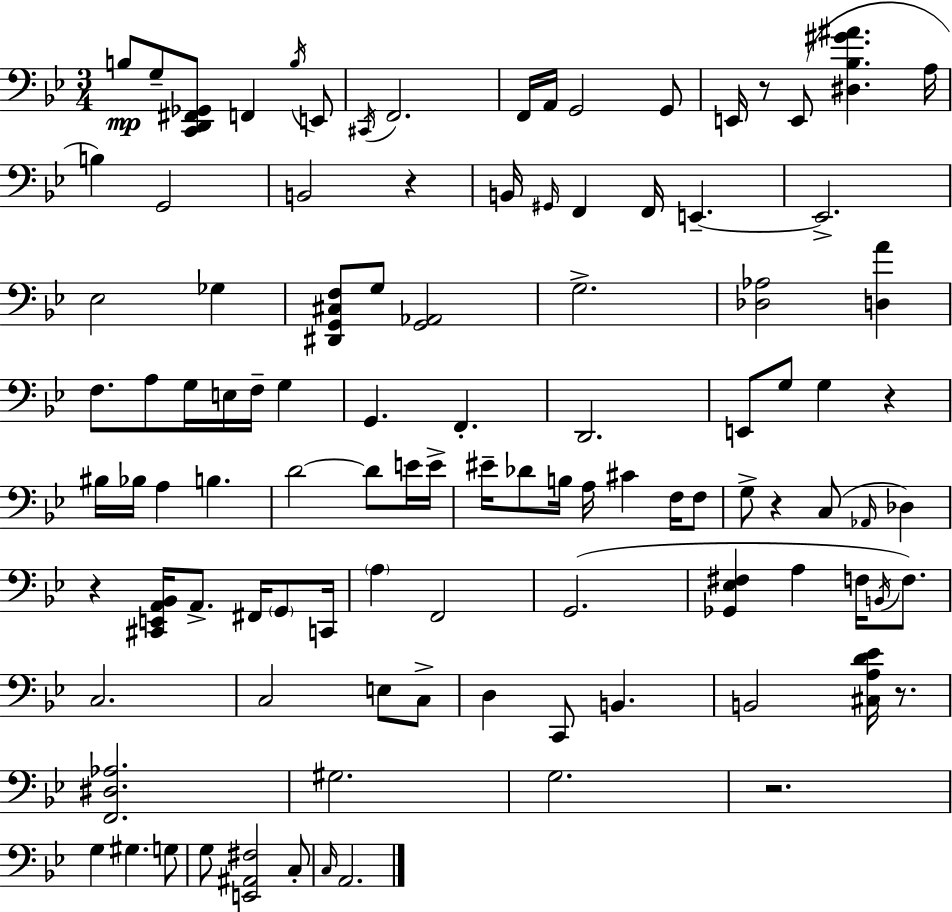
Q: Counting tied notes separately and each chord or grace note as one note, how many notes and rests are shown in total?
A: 104